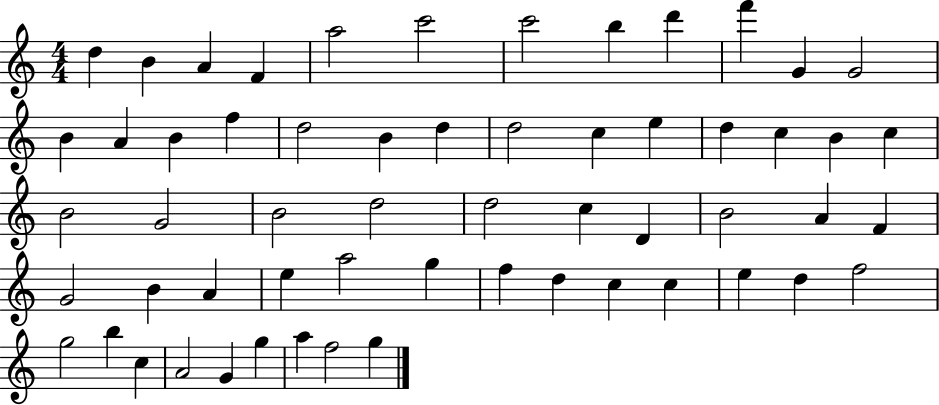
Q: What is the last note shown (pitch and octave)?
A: G5